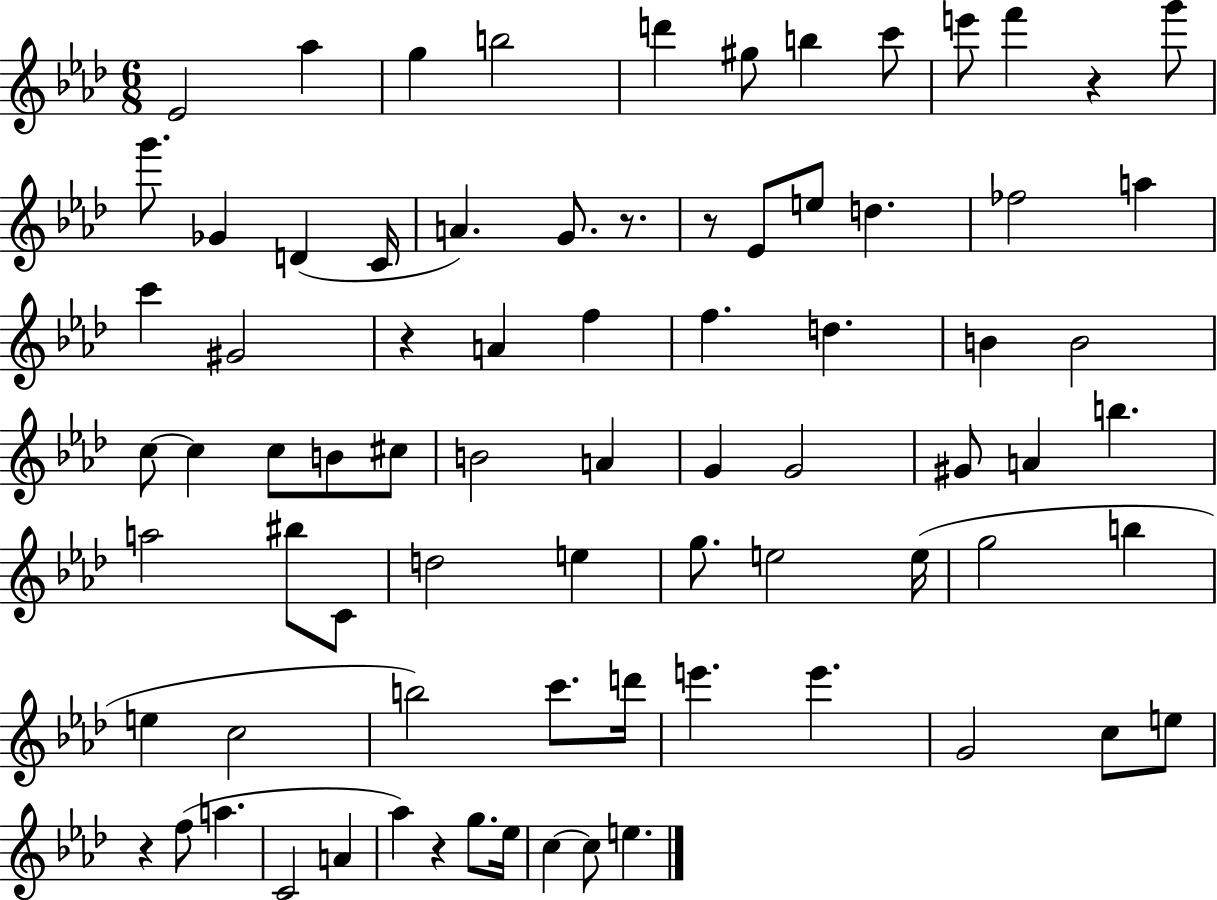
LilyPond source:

{
  \clef treble
  \numericTimeSignature
  \time 6/8
  \key aes \major
  ees'2 aes''4 | g''4 b''2 | d'''4 gis''8 b''4 c'''8 | e'''8 f'''4 r4 g'''8 | \break g'''8. ges'4 d'4( c'16 | a'4.) g'8. r8. | r8 ees'8 e''8 d''4. | fes''2 a''4 | \break c'''4 gis'2 | r4 a'4 f''4 | f''4. d''4. | b'4 b'2 | \break c''8~ c''4 c''8 b'8 cis''8 | b'2 a'4 | g'4 g'2 | gis'8 a'4 b''4. | \break a''2 bis''8 c'8 | d''2 e''4 | g''8. e''2 e''16( | g''2 b''4 | \break e''4 c''2 | b''2) c'''8. d'''16 | e'''4. e'''4. | g'2 c''8 e''8 | \break r4 f''8( a''4. | c'2 a'4 | aes''4) r4 g''8. ees''16 | c''4~ c''8 e''4. | \break \bar "|."
}